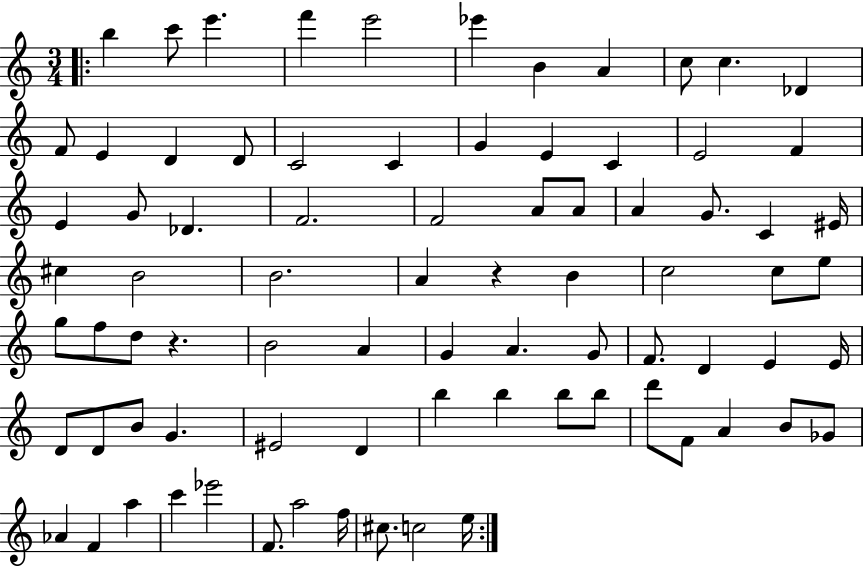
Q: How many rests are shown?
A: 2